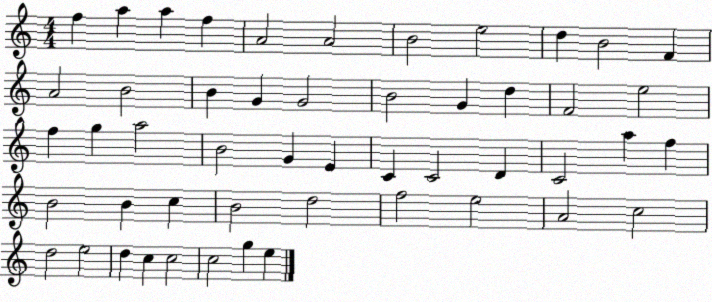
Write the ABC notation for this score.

X:1
T:
M:4/4
L:1/8
K:C
f2 a2 a2 f2 | A4 A4 | B4 e4 | d2 B4 F2 |
A4 B4 | B2 G2 G4 | B4 G2 d2 | F4 e4 |
f2 g2 a4 | B4 G2 E2 | C2 C4 D2 | C4 a2 f2 |
B4 B2 c2 | B4 d4 | f4 e4 | A4 c4 |
d4 e4 | d2 c2 c4 | c4 g2 e2 |]